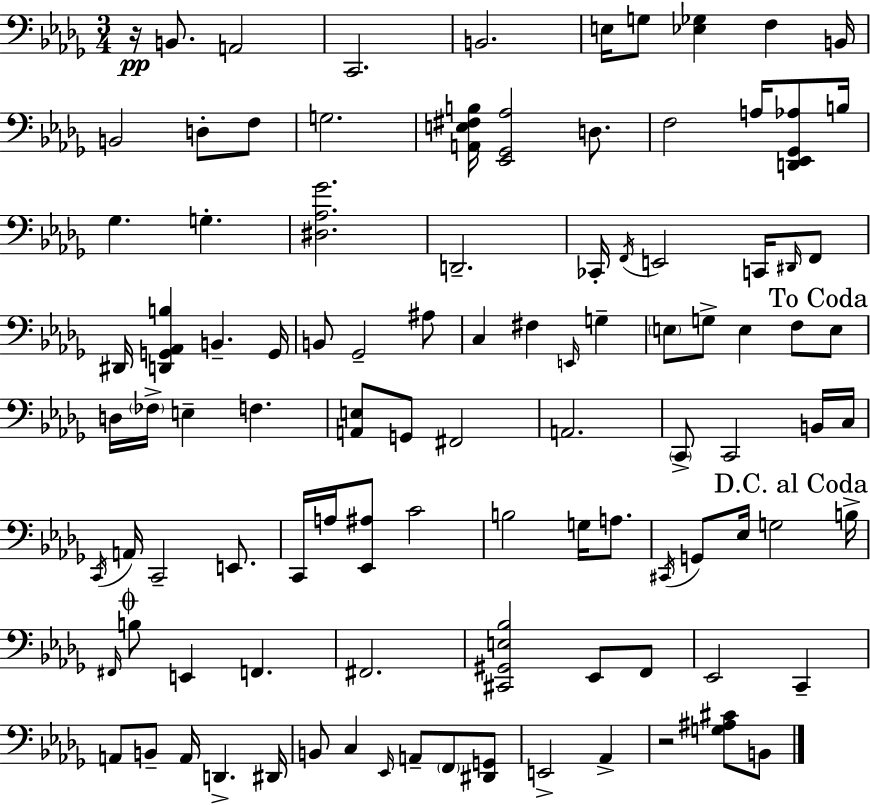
X:1
T:
M:3/4
L:1/8
K:Bbm clef=bass
!pp!z/2 =B,,3/2 =A,,4 | C,,6 | =B,,6 | =E,/2 =G, [_E,_G,]2 F,2 =B,,/2 |
=B,,4 .=D, F, | =G,6 | [=A,,=E,^F,=B,]/2 [_E,,G,,_A,]4 =D,3/2 | F,4 =A,/2 [=D,,E,,G,,_A,] =B,/2 |
G,3 .=G,3 | [^D,A,G]6 | !tenuto!=D,,6 | ._C,,/2 {/F,,/2} =E,,4 =C,,/2 {^D,,/2} F,, |
^D,,/2 [=D,,=G,,A,,=B,]2 !tenuto!=B,,3 =G,,/2 | =B,, !tenuto!G,,4 ^A, | C,2 ^F,2 {=E,,/2} !tenuto!=G,2 | =E, !accent!=G, =E,2 F, =E, "^To Coda"|
=D,/2 !accent!_F,/2 !tenuto!=E,2 =F,3 | [=A,,=E,] =G,, ^F,,4 | =A,,6 | !accent!C,, C,,4 =B,,/2 C,/2 |
{/C,,/2} =A,,/2 !tenuto!C,,4 =E,,3/2 | C,,/2 =A,/2 [E,,^A,] C4 | =B,4 =G,/2 =A,3/2 | {/^C,,/2} =G,, E,/2 =G,4 !accent!=B,/2 "^D.C. al Coda"|
{^F,,/2} !coda!=B, =E,,2 =F,,3 | ^F,,6 | [^C,,^G,,=E,B,]4 _E,, F,, | E,,4 !tenuto!C,,2 |
=A,, !tenuto!=B,, =A,,/2 !accent!=D,,3 ^D,,/2 | =B,, C,2 {E,,/2} !tenuto!=A,, F,, [^D,,=G,,] | !accent!=E,,4 !accent!A,,2 | z4 [=G,^A,^C] =B,, |]